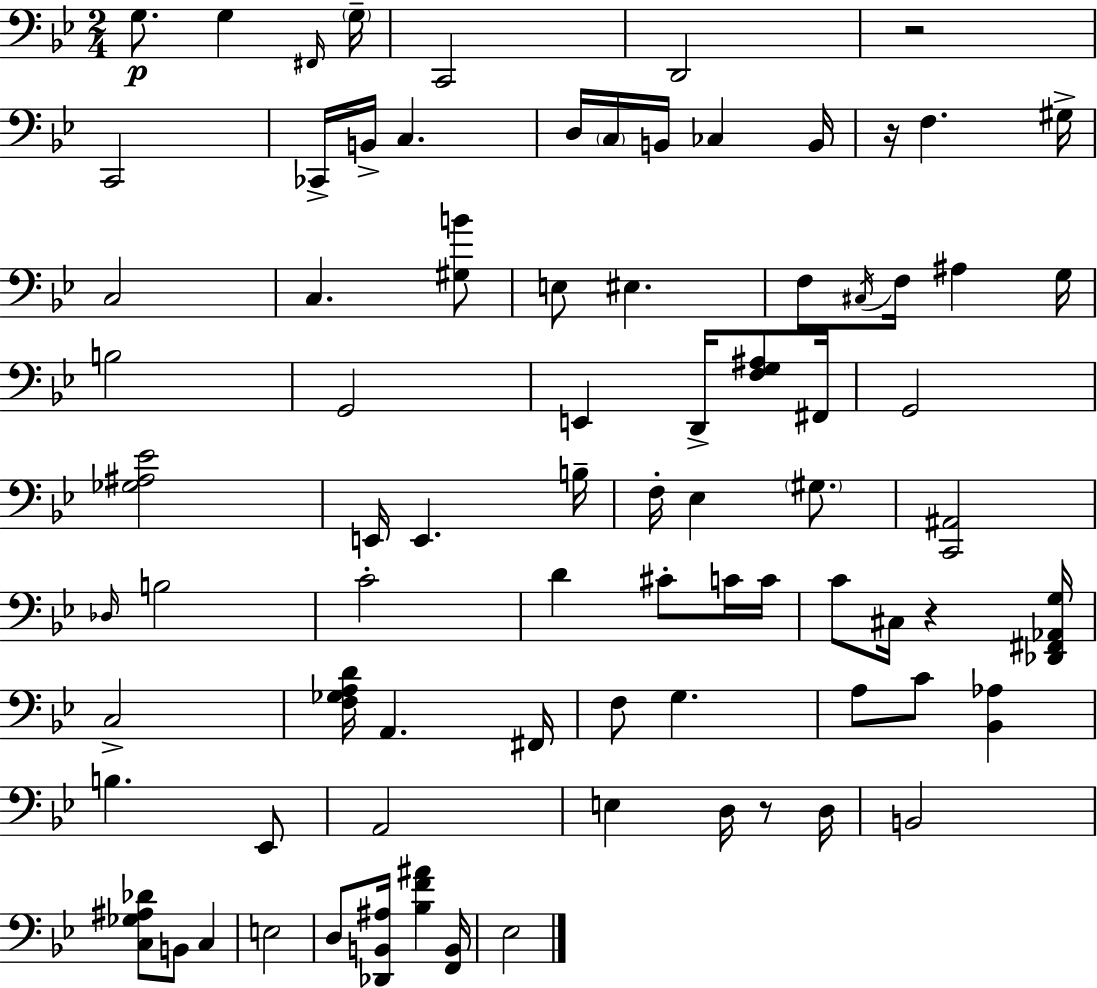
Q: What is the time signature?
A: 2/4